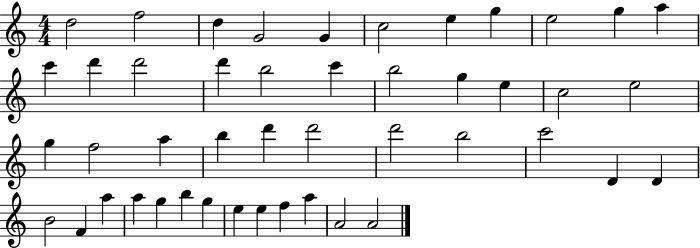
{
  \clef treble
  \numericTimeSignature
  \time 4/4
  \key c \major
  d''2 f''2 | d''4 g'2 g'4 | c''2 e''4 g''4 | e''2 g''4 a''4 | \break c'''4 d'''4 d'''2 | d'''4 b''2 c'''4 | b''2 g''4 e''4 | c''2 e''2 | \break g''4 f''2 a''4 | b''4 d'''4 d'''2 | d'''2 b''2 | c'''2 d'4 d'4 | \break b'2 f'4 a''4 | a''4 g''4 b''4 g''4 | e''4 e''4 f''4 a''4 | a'2 a'2 | \break \bar "|."
}